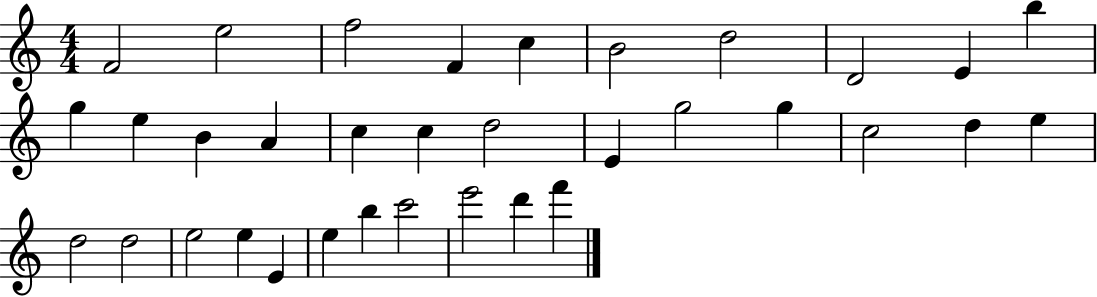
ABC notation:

X:1
T:
M:4/4
L:1/8
K:C
F4 e4 | f4 F2 c2 | B4 d4 | D4 E2 b2 |
g2 e2 B2 A2 | c2 c2 d4 | E2 g4 g2 | c4 d2 e2 |
d4 d4 | e4 e2 E2 | e2 b2 c'4 | e'4 d'2 f'2 |]